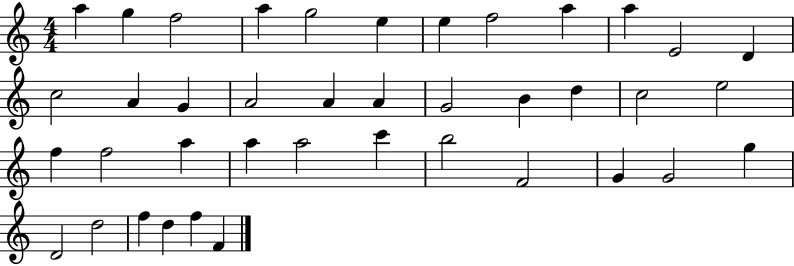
{
  \clef treble
  \numericTimeSignature
  \time 4/4
  \key c \major
  a''4 g''4 f''2 | a''4 g''2 e''4 | e''4 f''2 a''4 | a''4 e'2 d'4 | \break c''2 a'4 g'4 | a'2 a'4 a'4 | g'2 b'4 d''4 | c''2 e''2 | \break f''4 f''2 a''4 | a''4 a''2 c'''4 | b''2 f'2 | g'4 g'2 g''4 | \break d'2 d''2 | f''4 d''4 f''4 f'4 | \bar "|."
}